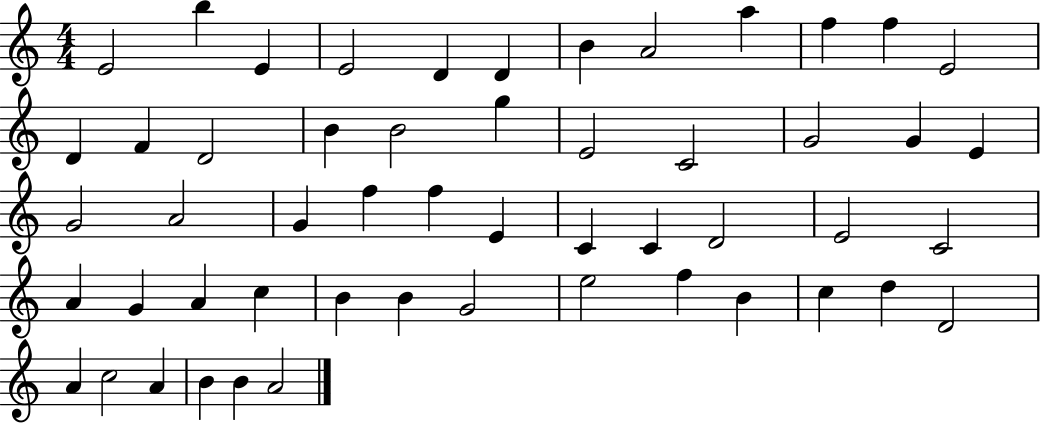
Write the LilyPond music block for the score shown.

{
  \clef treble
  \numericTimeSignature
  \time 4/4
  \key c \major
  e'2 b''4 e'4 | e'2 d'4 d'4 | b'4 a'2 a''4 | f''4 f''4 e'2 | \break d'4 f'4 d'2 | b'4 b'2 g''4 | e'2 c'2 | g'2 g'4 e'4 | \break g'2 a'2 | g'4 f''4 f''4 e'4 | c'4 c'4 d'2 | e'2 c'2 | \break a'4 g'4 a'4 c''4 | b'4 b'4 g'2 | e''2 f''4 b'4 | c''4 d''4 d'2 | \break a'4 c''2 a'4 | b'4 b'4 a'2 | \bar "|."
}